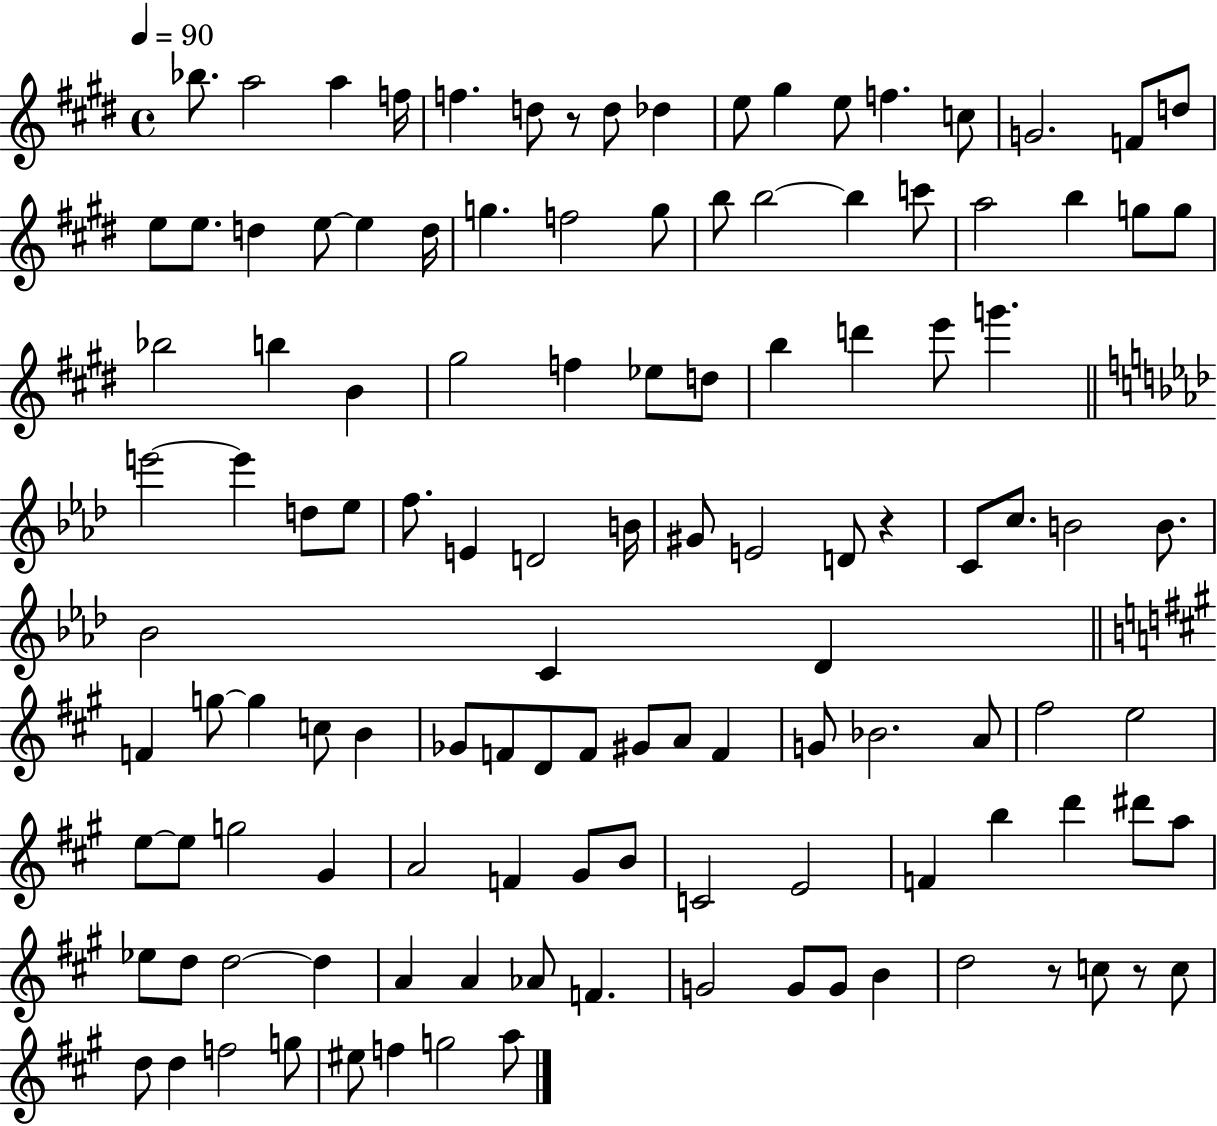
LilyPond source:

{
  \clef treble
  \time 4/4
  \defaultTimeSignature
  \key e \major
  \tempo 4 = 90
  bes''8. a''2 a''4 f''16 | f''4. d''8 r8 d''8 des''4 | e''8 gis''4 e''8 f''4. c''8 | g'2. f'8 d''8 | \break e''8 e''8. d''4 e''8~ e''4 d''16 | g''4. f''2 g''8 | b''8 b''2~ b''4 c'''8 | a''2 b''4 g''8 g''8 | \break bes''2 b''4 b'4 | gis''2 f''4 ees''8 d''8 | b''4 d'''4 e'''8 g'''4. | \bar "||" \break \key f \minor e'''2~ e'''4 d''8 ees''8 | f''8. e'4 d'2 b'16 | gis'8 e'2 d'8 r4 | c'8 c''8. b'2 b'8. | \break bes'2 c'4 des'4 | \bar "||" \break \key a \major f'4 g''8~ g''4 c''8 b'4 | ges'8 f'8 d'8 f'8 gis'8 a'8 f'4 | g'8 bes'2. a'8 | fis''2 e''2 | \break e''8~ e''8 g''2 gis'4 | a'2 f'4 gis'8 b'8 | c'2 e'2 | f'4 b''4 d'''4 dis'''8 a''8 | \break ees''8 d''8 d''2~ d''4 | a'4 a'4 aes'8 f'4. | g'2 g'8 g'8 b'4 | d''2 r8 c''8 r8 c''8 | \break d''8 d''4 f''2 g''8 | eis''8 f''4 g''2 a''8 | \bar "|."
}